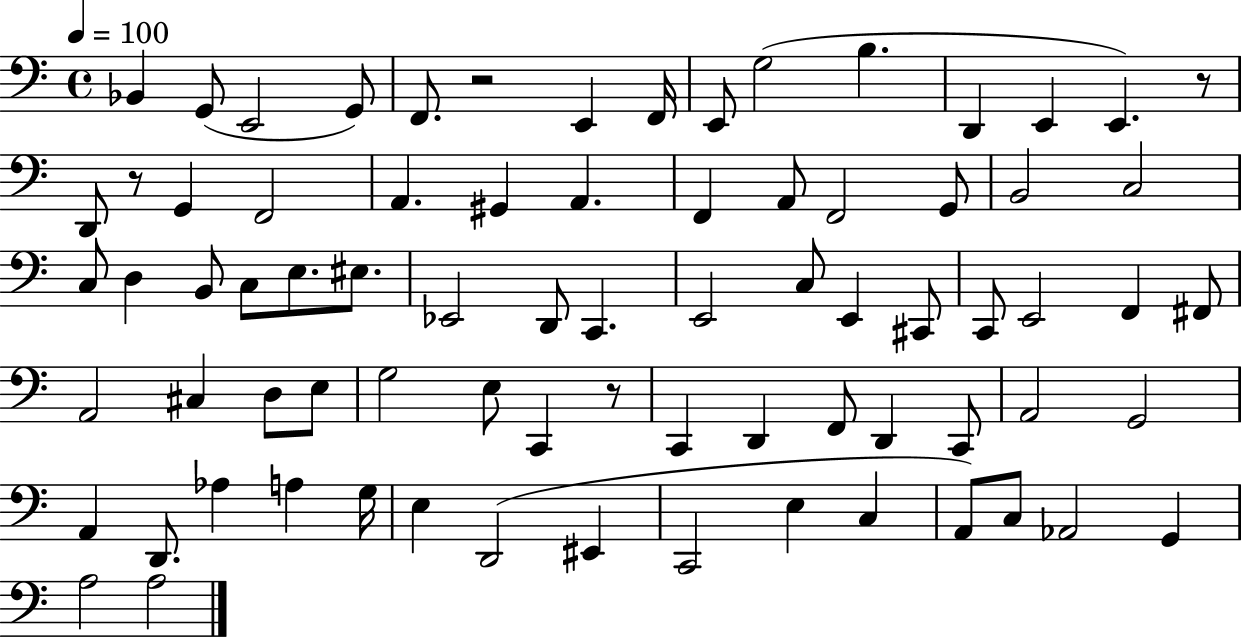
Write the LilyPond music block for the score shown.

{
  \clef bass
  \time 4/4
  \defaultTimeSignature
  \key c \major
  \tempo 4 = 100
  bes,4 g,8( e,2 g,8) | f,8. r2 e,4 f,16 | e,8 g2( b4. | d,4 e,4 e,4.) r8 | \break d,8 r8 g,4 f,2 | a,4. gis,4 a,4. | f,4 a,8 f,2 g,8 | b,2 c2 | \break c8 d4 b,8 c8 e8. eis8. | ees,2 d,8 c,4. | e,2 c8 e,4 cis,8 | c,8 e,2 f,4 fis,8 | \break a,2 cis4 d8 e8 | g2 e8 c,4 r8 | c,4 d,4 f,8 d,4 c,8 | a,2 g,2 | \break a,4 d,8. aes4 a4 g16 | e4 d,2( eis,4 | c,2 e4 c4 | a,8) c8 aes,2 g,4 | \break a2 a2 | \bar "|."
}